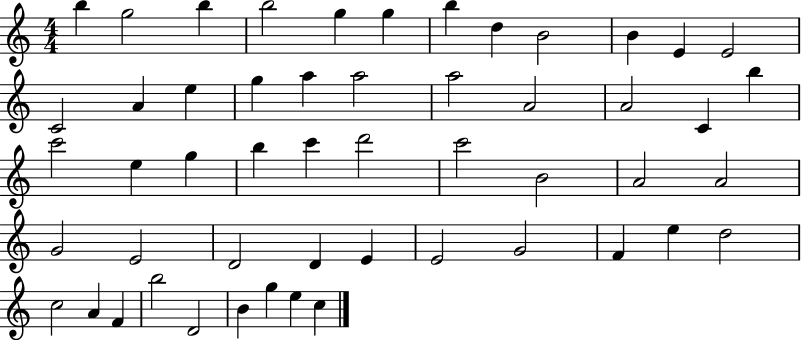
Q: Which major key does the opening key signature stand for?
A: C major